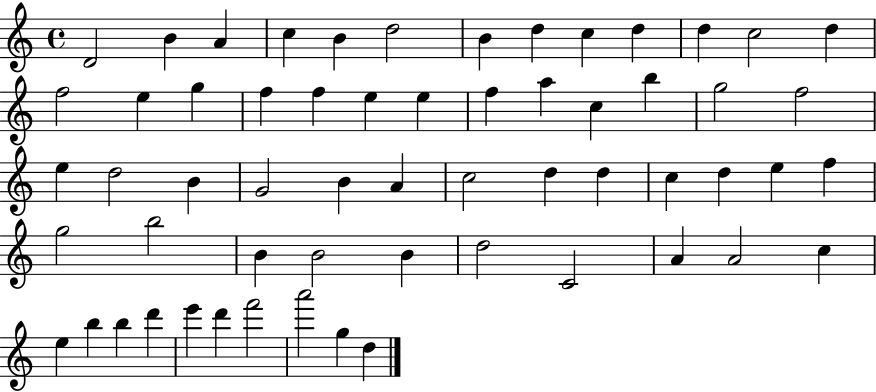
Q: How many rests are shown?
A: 0